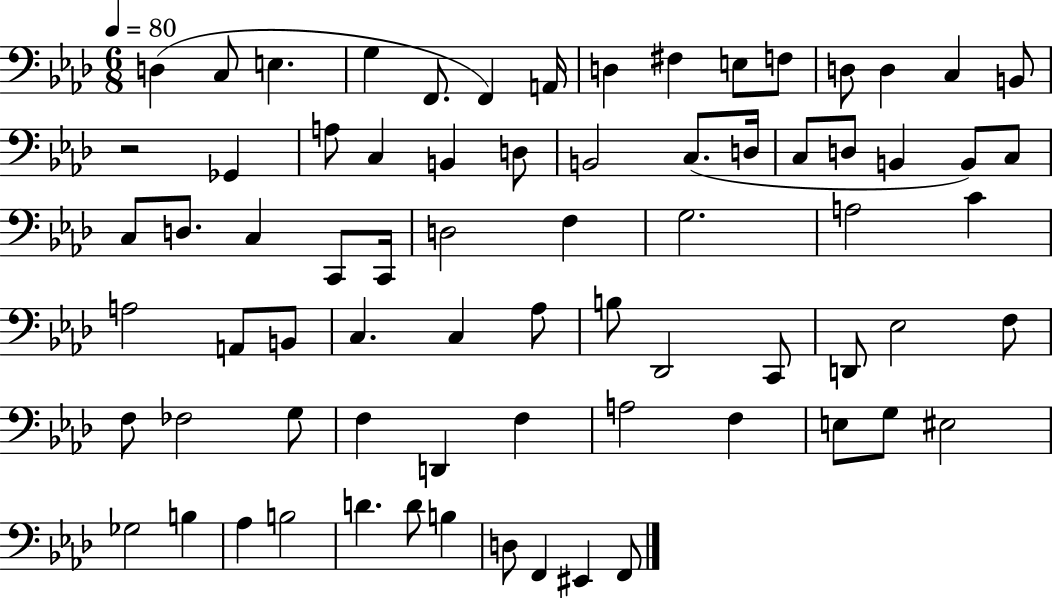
D3/q C3/e E3/q. G3/q F2/e. F2/q A2/s D3/q F#3/q E3/e F3/e D3/e D3/q C3/q B2/e R/h Gb2/q A3/e C3/q B2/q D3/e B2/h C3/e. D3/s C3/e D3/e B2/q B2/e C3/e C3/e D3/e. C3/q C2/e C2/s D3/h F3/q G3/h. A3/h C4/q A3/h A2/e B2/e C3/q. C3/q Ab3/e B3/e Db2/h C2/e D2/e Eb3/h F3/e F3/e Fb3/h G3/e F3/q D2/q F3/q A3/h F3/q E3/e G3/e E#3/h Gb3/h B3/q Ab3/q B3/h D4/q. D4/e B3/q D3/e F2/q E#2/q F2/e